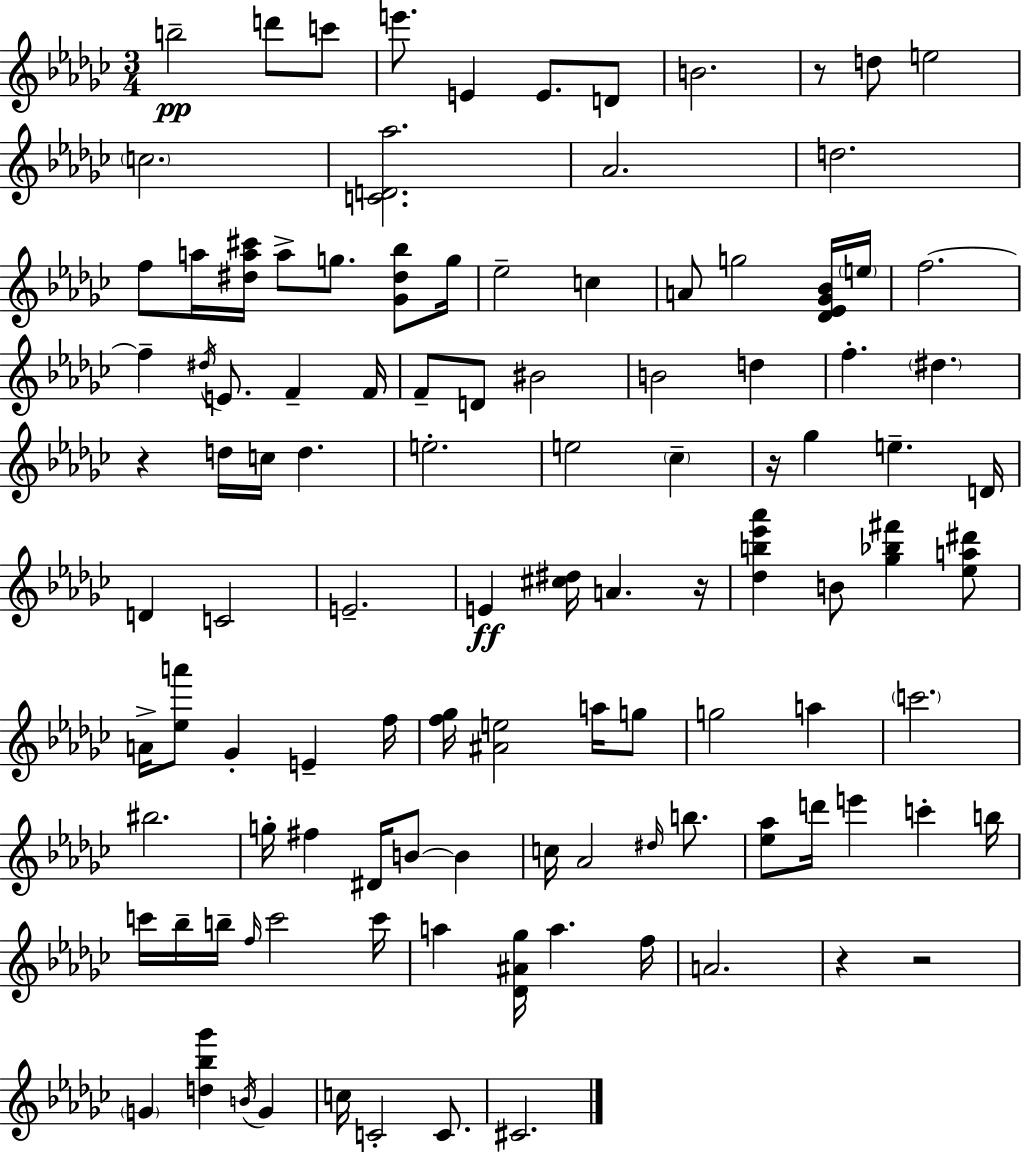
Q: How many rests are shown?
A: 6